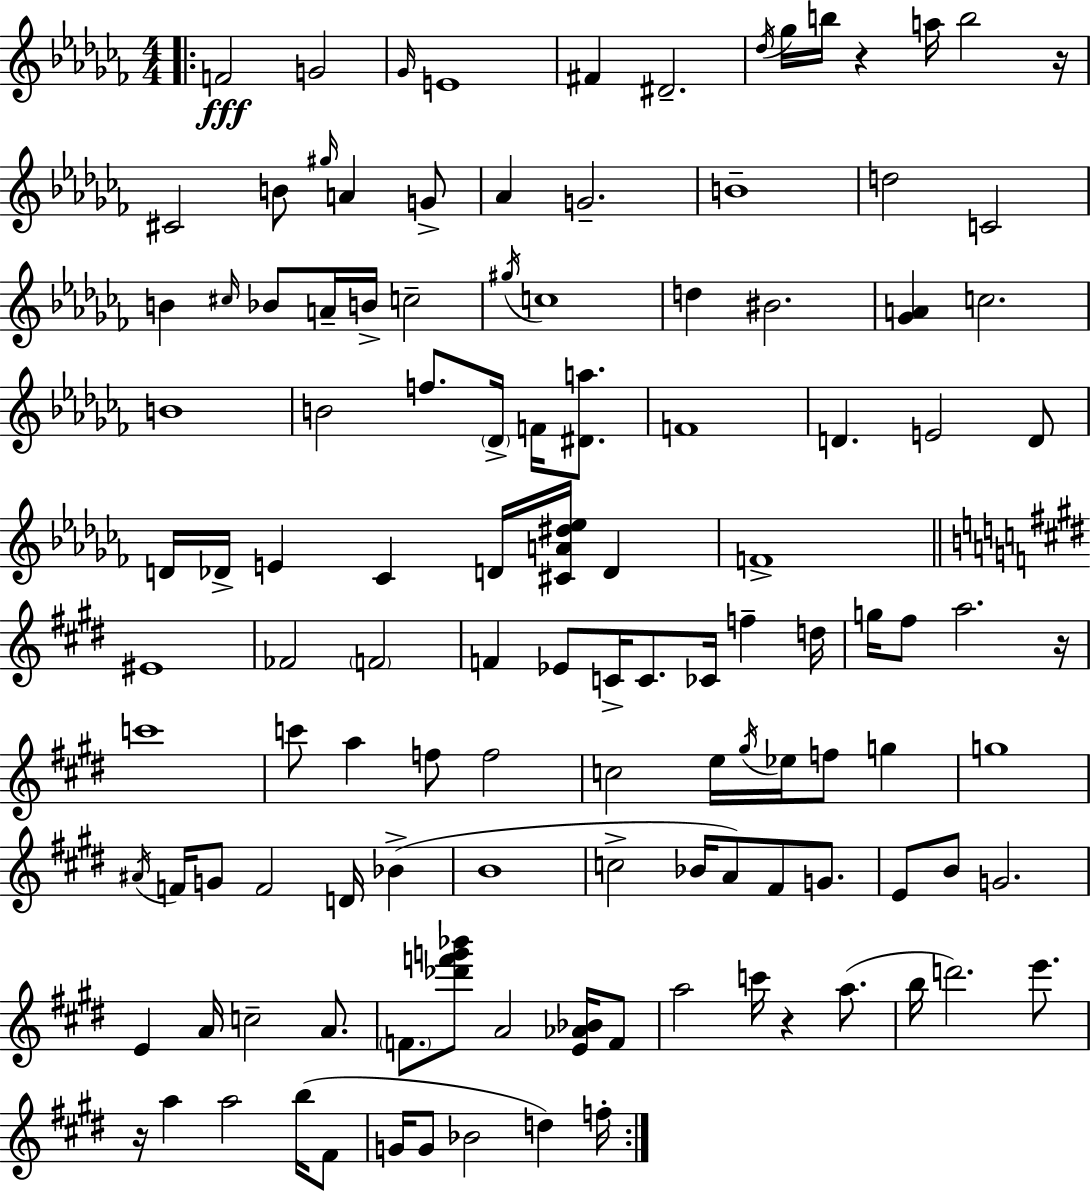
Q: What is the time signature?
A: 4/4